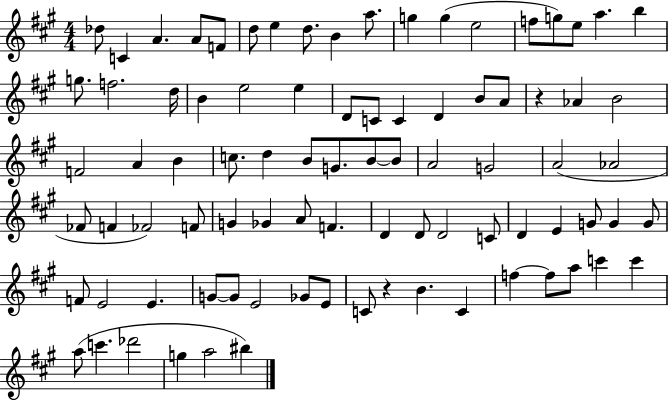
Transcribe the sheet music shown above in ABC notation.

X:1
T:
M:4/4
L:1/8
K:A
_d =C2 A3 A =F | d e2 d3/2 B2 a3/2 | =g2 (=g2 e4 | =f =g) e a3 b2 |
=g3/2 =f6 d/2 | B2 e4 e2 | D =C =C2 D2 B A | z2 _A2 B4 |
=F4 A2 B2 | =c3/2 d2 B =G3/2 B- B | A4 =G4 | (A4 _A4 |
_F =F2 _F4) =F | =G2 _G2 A =F3 | D2 D D4 =C | D2 E2 =G =G2 =G |
=F E4 E3 | =G- =G E4 _G E | =C z2 B3 =C2 | =f2- =f a =c'2 =c'2 |
(a =c'3 _d'4 | =g2 a4 ^b2) |]